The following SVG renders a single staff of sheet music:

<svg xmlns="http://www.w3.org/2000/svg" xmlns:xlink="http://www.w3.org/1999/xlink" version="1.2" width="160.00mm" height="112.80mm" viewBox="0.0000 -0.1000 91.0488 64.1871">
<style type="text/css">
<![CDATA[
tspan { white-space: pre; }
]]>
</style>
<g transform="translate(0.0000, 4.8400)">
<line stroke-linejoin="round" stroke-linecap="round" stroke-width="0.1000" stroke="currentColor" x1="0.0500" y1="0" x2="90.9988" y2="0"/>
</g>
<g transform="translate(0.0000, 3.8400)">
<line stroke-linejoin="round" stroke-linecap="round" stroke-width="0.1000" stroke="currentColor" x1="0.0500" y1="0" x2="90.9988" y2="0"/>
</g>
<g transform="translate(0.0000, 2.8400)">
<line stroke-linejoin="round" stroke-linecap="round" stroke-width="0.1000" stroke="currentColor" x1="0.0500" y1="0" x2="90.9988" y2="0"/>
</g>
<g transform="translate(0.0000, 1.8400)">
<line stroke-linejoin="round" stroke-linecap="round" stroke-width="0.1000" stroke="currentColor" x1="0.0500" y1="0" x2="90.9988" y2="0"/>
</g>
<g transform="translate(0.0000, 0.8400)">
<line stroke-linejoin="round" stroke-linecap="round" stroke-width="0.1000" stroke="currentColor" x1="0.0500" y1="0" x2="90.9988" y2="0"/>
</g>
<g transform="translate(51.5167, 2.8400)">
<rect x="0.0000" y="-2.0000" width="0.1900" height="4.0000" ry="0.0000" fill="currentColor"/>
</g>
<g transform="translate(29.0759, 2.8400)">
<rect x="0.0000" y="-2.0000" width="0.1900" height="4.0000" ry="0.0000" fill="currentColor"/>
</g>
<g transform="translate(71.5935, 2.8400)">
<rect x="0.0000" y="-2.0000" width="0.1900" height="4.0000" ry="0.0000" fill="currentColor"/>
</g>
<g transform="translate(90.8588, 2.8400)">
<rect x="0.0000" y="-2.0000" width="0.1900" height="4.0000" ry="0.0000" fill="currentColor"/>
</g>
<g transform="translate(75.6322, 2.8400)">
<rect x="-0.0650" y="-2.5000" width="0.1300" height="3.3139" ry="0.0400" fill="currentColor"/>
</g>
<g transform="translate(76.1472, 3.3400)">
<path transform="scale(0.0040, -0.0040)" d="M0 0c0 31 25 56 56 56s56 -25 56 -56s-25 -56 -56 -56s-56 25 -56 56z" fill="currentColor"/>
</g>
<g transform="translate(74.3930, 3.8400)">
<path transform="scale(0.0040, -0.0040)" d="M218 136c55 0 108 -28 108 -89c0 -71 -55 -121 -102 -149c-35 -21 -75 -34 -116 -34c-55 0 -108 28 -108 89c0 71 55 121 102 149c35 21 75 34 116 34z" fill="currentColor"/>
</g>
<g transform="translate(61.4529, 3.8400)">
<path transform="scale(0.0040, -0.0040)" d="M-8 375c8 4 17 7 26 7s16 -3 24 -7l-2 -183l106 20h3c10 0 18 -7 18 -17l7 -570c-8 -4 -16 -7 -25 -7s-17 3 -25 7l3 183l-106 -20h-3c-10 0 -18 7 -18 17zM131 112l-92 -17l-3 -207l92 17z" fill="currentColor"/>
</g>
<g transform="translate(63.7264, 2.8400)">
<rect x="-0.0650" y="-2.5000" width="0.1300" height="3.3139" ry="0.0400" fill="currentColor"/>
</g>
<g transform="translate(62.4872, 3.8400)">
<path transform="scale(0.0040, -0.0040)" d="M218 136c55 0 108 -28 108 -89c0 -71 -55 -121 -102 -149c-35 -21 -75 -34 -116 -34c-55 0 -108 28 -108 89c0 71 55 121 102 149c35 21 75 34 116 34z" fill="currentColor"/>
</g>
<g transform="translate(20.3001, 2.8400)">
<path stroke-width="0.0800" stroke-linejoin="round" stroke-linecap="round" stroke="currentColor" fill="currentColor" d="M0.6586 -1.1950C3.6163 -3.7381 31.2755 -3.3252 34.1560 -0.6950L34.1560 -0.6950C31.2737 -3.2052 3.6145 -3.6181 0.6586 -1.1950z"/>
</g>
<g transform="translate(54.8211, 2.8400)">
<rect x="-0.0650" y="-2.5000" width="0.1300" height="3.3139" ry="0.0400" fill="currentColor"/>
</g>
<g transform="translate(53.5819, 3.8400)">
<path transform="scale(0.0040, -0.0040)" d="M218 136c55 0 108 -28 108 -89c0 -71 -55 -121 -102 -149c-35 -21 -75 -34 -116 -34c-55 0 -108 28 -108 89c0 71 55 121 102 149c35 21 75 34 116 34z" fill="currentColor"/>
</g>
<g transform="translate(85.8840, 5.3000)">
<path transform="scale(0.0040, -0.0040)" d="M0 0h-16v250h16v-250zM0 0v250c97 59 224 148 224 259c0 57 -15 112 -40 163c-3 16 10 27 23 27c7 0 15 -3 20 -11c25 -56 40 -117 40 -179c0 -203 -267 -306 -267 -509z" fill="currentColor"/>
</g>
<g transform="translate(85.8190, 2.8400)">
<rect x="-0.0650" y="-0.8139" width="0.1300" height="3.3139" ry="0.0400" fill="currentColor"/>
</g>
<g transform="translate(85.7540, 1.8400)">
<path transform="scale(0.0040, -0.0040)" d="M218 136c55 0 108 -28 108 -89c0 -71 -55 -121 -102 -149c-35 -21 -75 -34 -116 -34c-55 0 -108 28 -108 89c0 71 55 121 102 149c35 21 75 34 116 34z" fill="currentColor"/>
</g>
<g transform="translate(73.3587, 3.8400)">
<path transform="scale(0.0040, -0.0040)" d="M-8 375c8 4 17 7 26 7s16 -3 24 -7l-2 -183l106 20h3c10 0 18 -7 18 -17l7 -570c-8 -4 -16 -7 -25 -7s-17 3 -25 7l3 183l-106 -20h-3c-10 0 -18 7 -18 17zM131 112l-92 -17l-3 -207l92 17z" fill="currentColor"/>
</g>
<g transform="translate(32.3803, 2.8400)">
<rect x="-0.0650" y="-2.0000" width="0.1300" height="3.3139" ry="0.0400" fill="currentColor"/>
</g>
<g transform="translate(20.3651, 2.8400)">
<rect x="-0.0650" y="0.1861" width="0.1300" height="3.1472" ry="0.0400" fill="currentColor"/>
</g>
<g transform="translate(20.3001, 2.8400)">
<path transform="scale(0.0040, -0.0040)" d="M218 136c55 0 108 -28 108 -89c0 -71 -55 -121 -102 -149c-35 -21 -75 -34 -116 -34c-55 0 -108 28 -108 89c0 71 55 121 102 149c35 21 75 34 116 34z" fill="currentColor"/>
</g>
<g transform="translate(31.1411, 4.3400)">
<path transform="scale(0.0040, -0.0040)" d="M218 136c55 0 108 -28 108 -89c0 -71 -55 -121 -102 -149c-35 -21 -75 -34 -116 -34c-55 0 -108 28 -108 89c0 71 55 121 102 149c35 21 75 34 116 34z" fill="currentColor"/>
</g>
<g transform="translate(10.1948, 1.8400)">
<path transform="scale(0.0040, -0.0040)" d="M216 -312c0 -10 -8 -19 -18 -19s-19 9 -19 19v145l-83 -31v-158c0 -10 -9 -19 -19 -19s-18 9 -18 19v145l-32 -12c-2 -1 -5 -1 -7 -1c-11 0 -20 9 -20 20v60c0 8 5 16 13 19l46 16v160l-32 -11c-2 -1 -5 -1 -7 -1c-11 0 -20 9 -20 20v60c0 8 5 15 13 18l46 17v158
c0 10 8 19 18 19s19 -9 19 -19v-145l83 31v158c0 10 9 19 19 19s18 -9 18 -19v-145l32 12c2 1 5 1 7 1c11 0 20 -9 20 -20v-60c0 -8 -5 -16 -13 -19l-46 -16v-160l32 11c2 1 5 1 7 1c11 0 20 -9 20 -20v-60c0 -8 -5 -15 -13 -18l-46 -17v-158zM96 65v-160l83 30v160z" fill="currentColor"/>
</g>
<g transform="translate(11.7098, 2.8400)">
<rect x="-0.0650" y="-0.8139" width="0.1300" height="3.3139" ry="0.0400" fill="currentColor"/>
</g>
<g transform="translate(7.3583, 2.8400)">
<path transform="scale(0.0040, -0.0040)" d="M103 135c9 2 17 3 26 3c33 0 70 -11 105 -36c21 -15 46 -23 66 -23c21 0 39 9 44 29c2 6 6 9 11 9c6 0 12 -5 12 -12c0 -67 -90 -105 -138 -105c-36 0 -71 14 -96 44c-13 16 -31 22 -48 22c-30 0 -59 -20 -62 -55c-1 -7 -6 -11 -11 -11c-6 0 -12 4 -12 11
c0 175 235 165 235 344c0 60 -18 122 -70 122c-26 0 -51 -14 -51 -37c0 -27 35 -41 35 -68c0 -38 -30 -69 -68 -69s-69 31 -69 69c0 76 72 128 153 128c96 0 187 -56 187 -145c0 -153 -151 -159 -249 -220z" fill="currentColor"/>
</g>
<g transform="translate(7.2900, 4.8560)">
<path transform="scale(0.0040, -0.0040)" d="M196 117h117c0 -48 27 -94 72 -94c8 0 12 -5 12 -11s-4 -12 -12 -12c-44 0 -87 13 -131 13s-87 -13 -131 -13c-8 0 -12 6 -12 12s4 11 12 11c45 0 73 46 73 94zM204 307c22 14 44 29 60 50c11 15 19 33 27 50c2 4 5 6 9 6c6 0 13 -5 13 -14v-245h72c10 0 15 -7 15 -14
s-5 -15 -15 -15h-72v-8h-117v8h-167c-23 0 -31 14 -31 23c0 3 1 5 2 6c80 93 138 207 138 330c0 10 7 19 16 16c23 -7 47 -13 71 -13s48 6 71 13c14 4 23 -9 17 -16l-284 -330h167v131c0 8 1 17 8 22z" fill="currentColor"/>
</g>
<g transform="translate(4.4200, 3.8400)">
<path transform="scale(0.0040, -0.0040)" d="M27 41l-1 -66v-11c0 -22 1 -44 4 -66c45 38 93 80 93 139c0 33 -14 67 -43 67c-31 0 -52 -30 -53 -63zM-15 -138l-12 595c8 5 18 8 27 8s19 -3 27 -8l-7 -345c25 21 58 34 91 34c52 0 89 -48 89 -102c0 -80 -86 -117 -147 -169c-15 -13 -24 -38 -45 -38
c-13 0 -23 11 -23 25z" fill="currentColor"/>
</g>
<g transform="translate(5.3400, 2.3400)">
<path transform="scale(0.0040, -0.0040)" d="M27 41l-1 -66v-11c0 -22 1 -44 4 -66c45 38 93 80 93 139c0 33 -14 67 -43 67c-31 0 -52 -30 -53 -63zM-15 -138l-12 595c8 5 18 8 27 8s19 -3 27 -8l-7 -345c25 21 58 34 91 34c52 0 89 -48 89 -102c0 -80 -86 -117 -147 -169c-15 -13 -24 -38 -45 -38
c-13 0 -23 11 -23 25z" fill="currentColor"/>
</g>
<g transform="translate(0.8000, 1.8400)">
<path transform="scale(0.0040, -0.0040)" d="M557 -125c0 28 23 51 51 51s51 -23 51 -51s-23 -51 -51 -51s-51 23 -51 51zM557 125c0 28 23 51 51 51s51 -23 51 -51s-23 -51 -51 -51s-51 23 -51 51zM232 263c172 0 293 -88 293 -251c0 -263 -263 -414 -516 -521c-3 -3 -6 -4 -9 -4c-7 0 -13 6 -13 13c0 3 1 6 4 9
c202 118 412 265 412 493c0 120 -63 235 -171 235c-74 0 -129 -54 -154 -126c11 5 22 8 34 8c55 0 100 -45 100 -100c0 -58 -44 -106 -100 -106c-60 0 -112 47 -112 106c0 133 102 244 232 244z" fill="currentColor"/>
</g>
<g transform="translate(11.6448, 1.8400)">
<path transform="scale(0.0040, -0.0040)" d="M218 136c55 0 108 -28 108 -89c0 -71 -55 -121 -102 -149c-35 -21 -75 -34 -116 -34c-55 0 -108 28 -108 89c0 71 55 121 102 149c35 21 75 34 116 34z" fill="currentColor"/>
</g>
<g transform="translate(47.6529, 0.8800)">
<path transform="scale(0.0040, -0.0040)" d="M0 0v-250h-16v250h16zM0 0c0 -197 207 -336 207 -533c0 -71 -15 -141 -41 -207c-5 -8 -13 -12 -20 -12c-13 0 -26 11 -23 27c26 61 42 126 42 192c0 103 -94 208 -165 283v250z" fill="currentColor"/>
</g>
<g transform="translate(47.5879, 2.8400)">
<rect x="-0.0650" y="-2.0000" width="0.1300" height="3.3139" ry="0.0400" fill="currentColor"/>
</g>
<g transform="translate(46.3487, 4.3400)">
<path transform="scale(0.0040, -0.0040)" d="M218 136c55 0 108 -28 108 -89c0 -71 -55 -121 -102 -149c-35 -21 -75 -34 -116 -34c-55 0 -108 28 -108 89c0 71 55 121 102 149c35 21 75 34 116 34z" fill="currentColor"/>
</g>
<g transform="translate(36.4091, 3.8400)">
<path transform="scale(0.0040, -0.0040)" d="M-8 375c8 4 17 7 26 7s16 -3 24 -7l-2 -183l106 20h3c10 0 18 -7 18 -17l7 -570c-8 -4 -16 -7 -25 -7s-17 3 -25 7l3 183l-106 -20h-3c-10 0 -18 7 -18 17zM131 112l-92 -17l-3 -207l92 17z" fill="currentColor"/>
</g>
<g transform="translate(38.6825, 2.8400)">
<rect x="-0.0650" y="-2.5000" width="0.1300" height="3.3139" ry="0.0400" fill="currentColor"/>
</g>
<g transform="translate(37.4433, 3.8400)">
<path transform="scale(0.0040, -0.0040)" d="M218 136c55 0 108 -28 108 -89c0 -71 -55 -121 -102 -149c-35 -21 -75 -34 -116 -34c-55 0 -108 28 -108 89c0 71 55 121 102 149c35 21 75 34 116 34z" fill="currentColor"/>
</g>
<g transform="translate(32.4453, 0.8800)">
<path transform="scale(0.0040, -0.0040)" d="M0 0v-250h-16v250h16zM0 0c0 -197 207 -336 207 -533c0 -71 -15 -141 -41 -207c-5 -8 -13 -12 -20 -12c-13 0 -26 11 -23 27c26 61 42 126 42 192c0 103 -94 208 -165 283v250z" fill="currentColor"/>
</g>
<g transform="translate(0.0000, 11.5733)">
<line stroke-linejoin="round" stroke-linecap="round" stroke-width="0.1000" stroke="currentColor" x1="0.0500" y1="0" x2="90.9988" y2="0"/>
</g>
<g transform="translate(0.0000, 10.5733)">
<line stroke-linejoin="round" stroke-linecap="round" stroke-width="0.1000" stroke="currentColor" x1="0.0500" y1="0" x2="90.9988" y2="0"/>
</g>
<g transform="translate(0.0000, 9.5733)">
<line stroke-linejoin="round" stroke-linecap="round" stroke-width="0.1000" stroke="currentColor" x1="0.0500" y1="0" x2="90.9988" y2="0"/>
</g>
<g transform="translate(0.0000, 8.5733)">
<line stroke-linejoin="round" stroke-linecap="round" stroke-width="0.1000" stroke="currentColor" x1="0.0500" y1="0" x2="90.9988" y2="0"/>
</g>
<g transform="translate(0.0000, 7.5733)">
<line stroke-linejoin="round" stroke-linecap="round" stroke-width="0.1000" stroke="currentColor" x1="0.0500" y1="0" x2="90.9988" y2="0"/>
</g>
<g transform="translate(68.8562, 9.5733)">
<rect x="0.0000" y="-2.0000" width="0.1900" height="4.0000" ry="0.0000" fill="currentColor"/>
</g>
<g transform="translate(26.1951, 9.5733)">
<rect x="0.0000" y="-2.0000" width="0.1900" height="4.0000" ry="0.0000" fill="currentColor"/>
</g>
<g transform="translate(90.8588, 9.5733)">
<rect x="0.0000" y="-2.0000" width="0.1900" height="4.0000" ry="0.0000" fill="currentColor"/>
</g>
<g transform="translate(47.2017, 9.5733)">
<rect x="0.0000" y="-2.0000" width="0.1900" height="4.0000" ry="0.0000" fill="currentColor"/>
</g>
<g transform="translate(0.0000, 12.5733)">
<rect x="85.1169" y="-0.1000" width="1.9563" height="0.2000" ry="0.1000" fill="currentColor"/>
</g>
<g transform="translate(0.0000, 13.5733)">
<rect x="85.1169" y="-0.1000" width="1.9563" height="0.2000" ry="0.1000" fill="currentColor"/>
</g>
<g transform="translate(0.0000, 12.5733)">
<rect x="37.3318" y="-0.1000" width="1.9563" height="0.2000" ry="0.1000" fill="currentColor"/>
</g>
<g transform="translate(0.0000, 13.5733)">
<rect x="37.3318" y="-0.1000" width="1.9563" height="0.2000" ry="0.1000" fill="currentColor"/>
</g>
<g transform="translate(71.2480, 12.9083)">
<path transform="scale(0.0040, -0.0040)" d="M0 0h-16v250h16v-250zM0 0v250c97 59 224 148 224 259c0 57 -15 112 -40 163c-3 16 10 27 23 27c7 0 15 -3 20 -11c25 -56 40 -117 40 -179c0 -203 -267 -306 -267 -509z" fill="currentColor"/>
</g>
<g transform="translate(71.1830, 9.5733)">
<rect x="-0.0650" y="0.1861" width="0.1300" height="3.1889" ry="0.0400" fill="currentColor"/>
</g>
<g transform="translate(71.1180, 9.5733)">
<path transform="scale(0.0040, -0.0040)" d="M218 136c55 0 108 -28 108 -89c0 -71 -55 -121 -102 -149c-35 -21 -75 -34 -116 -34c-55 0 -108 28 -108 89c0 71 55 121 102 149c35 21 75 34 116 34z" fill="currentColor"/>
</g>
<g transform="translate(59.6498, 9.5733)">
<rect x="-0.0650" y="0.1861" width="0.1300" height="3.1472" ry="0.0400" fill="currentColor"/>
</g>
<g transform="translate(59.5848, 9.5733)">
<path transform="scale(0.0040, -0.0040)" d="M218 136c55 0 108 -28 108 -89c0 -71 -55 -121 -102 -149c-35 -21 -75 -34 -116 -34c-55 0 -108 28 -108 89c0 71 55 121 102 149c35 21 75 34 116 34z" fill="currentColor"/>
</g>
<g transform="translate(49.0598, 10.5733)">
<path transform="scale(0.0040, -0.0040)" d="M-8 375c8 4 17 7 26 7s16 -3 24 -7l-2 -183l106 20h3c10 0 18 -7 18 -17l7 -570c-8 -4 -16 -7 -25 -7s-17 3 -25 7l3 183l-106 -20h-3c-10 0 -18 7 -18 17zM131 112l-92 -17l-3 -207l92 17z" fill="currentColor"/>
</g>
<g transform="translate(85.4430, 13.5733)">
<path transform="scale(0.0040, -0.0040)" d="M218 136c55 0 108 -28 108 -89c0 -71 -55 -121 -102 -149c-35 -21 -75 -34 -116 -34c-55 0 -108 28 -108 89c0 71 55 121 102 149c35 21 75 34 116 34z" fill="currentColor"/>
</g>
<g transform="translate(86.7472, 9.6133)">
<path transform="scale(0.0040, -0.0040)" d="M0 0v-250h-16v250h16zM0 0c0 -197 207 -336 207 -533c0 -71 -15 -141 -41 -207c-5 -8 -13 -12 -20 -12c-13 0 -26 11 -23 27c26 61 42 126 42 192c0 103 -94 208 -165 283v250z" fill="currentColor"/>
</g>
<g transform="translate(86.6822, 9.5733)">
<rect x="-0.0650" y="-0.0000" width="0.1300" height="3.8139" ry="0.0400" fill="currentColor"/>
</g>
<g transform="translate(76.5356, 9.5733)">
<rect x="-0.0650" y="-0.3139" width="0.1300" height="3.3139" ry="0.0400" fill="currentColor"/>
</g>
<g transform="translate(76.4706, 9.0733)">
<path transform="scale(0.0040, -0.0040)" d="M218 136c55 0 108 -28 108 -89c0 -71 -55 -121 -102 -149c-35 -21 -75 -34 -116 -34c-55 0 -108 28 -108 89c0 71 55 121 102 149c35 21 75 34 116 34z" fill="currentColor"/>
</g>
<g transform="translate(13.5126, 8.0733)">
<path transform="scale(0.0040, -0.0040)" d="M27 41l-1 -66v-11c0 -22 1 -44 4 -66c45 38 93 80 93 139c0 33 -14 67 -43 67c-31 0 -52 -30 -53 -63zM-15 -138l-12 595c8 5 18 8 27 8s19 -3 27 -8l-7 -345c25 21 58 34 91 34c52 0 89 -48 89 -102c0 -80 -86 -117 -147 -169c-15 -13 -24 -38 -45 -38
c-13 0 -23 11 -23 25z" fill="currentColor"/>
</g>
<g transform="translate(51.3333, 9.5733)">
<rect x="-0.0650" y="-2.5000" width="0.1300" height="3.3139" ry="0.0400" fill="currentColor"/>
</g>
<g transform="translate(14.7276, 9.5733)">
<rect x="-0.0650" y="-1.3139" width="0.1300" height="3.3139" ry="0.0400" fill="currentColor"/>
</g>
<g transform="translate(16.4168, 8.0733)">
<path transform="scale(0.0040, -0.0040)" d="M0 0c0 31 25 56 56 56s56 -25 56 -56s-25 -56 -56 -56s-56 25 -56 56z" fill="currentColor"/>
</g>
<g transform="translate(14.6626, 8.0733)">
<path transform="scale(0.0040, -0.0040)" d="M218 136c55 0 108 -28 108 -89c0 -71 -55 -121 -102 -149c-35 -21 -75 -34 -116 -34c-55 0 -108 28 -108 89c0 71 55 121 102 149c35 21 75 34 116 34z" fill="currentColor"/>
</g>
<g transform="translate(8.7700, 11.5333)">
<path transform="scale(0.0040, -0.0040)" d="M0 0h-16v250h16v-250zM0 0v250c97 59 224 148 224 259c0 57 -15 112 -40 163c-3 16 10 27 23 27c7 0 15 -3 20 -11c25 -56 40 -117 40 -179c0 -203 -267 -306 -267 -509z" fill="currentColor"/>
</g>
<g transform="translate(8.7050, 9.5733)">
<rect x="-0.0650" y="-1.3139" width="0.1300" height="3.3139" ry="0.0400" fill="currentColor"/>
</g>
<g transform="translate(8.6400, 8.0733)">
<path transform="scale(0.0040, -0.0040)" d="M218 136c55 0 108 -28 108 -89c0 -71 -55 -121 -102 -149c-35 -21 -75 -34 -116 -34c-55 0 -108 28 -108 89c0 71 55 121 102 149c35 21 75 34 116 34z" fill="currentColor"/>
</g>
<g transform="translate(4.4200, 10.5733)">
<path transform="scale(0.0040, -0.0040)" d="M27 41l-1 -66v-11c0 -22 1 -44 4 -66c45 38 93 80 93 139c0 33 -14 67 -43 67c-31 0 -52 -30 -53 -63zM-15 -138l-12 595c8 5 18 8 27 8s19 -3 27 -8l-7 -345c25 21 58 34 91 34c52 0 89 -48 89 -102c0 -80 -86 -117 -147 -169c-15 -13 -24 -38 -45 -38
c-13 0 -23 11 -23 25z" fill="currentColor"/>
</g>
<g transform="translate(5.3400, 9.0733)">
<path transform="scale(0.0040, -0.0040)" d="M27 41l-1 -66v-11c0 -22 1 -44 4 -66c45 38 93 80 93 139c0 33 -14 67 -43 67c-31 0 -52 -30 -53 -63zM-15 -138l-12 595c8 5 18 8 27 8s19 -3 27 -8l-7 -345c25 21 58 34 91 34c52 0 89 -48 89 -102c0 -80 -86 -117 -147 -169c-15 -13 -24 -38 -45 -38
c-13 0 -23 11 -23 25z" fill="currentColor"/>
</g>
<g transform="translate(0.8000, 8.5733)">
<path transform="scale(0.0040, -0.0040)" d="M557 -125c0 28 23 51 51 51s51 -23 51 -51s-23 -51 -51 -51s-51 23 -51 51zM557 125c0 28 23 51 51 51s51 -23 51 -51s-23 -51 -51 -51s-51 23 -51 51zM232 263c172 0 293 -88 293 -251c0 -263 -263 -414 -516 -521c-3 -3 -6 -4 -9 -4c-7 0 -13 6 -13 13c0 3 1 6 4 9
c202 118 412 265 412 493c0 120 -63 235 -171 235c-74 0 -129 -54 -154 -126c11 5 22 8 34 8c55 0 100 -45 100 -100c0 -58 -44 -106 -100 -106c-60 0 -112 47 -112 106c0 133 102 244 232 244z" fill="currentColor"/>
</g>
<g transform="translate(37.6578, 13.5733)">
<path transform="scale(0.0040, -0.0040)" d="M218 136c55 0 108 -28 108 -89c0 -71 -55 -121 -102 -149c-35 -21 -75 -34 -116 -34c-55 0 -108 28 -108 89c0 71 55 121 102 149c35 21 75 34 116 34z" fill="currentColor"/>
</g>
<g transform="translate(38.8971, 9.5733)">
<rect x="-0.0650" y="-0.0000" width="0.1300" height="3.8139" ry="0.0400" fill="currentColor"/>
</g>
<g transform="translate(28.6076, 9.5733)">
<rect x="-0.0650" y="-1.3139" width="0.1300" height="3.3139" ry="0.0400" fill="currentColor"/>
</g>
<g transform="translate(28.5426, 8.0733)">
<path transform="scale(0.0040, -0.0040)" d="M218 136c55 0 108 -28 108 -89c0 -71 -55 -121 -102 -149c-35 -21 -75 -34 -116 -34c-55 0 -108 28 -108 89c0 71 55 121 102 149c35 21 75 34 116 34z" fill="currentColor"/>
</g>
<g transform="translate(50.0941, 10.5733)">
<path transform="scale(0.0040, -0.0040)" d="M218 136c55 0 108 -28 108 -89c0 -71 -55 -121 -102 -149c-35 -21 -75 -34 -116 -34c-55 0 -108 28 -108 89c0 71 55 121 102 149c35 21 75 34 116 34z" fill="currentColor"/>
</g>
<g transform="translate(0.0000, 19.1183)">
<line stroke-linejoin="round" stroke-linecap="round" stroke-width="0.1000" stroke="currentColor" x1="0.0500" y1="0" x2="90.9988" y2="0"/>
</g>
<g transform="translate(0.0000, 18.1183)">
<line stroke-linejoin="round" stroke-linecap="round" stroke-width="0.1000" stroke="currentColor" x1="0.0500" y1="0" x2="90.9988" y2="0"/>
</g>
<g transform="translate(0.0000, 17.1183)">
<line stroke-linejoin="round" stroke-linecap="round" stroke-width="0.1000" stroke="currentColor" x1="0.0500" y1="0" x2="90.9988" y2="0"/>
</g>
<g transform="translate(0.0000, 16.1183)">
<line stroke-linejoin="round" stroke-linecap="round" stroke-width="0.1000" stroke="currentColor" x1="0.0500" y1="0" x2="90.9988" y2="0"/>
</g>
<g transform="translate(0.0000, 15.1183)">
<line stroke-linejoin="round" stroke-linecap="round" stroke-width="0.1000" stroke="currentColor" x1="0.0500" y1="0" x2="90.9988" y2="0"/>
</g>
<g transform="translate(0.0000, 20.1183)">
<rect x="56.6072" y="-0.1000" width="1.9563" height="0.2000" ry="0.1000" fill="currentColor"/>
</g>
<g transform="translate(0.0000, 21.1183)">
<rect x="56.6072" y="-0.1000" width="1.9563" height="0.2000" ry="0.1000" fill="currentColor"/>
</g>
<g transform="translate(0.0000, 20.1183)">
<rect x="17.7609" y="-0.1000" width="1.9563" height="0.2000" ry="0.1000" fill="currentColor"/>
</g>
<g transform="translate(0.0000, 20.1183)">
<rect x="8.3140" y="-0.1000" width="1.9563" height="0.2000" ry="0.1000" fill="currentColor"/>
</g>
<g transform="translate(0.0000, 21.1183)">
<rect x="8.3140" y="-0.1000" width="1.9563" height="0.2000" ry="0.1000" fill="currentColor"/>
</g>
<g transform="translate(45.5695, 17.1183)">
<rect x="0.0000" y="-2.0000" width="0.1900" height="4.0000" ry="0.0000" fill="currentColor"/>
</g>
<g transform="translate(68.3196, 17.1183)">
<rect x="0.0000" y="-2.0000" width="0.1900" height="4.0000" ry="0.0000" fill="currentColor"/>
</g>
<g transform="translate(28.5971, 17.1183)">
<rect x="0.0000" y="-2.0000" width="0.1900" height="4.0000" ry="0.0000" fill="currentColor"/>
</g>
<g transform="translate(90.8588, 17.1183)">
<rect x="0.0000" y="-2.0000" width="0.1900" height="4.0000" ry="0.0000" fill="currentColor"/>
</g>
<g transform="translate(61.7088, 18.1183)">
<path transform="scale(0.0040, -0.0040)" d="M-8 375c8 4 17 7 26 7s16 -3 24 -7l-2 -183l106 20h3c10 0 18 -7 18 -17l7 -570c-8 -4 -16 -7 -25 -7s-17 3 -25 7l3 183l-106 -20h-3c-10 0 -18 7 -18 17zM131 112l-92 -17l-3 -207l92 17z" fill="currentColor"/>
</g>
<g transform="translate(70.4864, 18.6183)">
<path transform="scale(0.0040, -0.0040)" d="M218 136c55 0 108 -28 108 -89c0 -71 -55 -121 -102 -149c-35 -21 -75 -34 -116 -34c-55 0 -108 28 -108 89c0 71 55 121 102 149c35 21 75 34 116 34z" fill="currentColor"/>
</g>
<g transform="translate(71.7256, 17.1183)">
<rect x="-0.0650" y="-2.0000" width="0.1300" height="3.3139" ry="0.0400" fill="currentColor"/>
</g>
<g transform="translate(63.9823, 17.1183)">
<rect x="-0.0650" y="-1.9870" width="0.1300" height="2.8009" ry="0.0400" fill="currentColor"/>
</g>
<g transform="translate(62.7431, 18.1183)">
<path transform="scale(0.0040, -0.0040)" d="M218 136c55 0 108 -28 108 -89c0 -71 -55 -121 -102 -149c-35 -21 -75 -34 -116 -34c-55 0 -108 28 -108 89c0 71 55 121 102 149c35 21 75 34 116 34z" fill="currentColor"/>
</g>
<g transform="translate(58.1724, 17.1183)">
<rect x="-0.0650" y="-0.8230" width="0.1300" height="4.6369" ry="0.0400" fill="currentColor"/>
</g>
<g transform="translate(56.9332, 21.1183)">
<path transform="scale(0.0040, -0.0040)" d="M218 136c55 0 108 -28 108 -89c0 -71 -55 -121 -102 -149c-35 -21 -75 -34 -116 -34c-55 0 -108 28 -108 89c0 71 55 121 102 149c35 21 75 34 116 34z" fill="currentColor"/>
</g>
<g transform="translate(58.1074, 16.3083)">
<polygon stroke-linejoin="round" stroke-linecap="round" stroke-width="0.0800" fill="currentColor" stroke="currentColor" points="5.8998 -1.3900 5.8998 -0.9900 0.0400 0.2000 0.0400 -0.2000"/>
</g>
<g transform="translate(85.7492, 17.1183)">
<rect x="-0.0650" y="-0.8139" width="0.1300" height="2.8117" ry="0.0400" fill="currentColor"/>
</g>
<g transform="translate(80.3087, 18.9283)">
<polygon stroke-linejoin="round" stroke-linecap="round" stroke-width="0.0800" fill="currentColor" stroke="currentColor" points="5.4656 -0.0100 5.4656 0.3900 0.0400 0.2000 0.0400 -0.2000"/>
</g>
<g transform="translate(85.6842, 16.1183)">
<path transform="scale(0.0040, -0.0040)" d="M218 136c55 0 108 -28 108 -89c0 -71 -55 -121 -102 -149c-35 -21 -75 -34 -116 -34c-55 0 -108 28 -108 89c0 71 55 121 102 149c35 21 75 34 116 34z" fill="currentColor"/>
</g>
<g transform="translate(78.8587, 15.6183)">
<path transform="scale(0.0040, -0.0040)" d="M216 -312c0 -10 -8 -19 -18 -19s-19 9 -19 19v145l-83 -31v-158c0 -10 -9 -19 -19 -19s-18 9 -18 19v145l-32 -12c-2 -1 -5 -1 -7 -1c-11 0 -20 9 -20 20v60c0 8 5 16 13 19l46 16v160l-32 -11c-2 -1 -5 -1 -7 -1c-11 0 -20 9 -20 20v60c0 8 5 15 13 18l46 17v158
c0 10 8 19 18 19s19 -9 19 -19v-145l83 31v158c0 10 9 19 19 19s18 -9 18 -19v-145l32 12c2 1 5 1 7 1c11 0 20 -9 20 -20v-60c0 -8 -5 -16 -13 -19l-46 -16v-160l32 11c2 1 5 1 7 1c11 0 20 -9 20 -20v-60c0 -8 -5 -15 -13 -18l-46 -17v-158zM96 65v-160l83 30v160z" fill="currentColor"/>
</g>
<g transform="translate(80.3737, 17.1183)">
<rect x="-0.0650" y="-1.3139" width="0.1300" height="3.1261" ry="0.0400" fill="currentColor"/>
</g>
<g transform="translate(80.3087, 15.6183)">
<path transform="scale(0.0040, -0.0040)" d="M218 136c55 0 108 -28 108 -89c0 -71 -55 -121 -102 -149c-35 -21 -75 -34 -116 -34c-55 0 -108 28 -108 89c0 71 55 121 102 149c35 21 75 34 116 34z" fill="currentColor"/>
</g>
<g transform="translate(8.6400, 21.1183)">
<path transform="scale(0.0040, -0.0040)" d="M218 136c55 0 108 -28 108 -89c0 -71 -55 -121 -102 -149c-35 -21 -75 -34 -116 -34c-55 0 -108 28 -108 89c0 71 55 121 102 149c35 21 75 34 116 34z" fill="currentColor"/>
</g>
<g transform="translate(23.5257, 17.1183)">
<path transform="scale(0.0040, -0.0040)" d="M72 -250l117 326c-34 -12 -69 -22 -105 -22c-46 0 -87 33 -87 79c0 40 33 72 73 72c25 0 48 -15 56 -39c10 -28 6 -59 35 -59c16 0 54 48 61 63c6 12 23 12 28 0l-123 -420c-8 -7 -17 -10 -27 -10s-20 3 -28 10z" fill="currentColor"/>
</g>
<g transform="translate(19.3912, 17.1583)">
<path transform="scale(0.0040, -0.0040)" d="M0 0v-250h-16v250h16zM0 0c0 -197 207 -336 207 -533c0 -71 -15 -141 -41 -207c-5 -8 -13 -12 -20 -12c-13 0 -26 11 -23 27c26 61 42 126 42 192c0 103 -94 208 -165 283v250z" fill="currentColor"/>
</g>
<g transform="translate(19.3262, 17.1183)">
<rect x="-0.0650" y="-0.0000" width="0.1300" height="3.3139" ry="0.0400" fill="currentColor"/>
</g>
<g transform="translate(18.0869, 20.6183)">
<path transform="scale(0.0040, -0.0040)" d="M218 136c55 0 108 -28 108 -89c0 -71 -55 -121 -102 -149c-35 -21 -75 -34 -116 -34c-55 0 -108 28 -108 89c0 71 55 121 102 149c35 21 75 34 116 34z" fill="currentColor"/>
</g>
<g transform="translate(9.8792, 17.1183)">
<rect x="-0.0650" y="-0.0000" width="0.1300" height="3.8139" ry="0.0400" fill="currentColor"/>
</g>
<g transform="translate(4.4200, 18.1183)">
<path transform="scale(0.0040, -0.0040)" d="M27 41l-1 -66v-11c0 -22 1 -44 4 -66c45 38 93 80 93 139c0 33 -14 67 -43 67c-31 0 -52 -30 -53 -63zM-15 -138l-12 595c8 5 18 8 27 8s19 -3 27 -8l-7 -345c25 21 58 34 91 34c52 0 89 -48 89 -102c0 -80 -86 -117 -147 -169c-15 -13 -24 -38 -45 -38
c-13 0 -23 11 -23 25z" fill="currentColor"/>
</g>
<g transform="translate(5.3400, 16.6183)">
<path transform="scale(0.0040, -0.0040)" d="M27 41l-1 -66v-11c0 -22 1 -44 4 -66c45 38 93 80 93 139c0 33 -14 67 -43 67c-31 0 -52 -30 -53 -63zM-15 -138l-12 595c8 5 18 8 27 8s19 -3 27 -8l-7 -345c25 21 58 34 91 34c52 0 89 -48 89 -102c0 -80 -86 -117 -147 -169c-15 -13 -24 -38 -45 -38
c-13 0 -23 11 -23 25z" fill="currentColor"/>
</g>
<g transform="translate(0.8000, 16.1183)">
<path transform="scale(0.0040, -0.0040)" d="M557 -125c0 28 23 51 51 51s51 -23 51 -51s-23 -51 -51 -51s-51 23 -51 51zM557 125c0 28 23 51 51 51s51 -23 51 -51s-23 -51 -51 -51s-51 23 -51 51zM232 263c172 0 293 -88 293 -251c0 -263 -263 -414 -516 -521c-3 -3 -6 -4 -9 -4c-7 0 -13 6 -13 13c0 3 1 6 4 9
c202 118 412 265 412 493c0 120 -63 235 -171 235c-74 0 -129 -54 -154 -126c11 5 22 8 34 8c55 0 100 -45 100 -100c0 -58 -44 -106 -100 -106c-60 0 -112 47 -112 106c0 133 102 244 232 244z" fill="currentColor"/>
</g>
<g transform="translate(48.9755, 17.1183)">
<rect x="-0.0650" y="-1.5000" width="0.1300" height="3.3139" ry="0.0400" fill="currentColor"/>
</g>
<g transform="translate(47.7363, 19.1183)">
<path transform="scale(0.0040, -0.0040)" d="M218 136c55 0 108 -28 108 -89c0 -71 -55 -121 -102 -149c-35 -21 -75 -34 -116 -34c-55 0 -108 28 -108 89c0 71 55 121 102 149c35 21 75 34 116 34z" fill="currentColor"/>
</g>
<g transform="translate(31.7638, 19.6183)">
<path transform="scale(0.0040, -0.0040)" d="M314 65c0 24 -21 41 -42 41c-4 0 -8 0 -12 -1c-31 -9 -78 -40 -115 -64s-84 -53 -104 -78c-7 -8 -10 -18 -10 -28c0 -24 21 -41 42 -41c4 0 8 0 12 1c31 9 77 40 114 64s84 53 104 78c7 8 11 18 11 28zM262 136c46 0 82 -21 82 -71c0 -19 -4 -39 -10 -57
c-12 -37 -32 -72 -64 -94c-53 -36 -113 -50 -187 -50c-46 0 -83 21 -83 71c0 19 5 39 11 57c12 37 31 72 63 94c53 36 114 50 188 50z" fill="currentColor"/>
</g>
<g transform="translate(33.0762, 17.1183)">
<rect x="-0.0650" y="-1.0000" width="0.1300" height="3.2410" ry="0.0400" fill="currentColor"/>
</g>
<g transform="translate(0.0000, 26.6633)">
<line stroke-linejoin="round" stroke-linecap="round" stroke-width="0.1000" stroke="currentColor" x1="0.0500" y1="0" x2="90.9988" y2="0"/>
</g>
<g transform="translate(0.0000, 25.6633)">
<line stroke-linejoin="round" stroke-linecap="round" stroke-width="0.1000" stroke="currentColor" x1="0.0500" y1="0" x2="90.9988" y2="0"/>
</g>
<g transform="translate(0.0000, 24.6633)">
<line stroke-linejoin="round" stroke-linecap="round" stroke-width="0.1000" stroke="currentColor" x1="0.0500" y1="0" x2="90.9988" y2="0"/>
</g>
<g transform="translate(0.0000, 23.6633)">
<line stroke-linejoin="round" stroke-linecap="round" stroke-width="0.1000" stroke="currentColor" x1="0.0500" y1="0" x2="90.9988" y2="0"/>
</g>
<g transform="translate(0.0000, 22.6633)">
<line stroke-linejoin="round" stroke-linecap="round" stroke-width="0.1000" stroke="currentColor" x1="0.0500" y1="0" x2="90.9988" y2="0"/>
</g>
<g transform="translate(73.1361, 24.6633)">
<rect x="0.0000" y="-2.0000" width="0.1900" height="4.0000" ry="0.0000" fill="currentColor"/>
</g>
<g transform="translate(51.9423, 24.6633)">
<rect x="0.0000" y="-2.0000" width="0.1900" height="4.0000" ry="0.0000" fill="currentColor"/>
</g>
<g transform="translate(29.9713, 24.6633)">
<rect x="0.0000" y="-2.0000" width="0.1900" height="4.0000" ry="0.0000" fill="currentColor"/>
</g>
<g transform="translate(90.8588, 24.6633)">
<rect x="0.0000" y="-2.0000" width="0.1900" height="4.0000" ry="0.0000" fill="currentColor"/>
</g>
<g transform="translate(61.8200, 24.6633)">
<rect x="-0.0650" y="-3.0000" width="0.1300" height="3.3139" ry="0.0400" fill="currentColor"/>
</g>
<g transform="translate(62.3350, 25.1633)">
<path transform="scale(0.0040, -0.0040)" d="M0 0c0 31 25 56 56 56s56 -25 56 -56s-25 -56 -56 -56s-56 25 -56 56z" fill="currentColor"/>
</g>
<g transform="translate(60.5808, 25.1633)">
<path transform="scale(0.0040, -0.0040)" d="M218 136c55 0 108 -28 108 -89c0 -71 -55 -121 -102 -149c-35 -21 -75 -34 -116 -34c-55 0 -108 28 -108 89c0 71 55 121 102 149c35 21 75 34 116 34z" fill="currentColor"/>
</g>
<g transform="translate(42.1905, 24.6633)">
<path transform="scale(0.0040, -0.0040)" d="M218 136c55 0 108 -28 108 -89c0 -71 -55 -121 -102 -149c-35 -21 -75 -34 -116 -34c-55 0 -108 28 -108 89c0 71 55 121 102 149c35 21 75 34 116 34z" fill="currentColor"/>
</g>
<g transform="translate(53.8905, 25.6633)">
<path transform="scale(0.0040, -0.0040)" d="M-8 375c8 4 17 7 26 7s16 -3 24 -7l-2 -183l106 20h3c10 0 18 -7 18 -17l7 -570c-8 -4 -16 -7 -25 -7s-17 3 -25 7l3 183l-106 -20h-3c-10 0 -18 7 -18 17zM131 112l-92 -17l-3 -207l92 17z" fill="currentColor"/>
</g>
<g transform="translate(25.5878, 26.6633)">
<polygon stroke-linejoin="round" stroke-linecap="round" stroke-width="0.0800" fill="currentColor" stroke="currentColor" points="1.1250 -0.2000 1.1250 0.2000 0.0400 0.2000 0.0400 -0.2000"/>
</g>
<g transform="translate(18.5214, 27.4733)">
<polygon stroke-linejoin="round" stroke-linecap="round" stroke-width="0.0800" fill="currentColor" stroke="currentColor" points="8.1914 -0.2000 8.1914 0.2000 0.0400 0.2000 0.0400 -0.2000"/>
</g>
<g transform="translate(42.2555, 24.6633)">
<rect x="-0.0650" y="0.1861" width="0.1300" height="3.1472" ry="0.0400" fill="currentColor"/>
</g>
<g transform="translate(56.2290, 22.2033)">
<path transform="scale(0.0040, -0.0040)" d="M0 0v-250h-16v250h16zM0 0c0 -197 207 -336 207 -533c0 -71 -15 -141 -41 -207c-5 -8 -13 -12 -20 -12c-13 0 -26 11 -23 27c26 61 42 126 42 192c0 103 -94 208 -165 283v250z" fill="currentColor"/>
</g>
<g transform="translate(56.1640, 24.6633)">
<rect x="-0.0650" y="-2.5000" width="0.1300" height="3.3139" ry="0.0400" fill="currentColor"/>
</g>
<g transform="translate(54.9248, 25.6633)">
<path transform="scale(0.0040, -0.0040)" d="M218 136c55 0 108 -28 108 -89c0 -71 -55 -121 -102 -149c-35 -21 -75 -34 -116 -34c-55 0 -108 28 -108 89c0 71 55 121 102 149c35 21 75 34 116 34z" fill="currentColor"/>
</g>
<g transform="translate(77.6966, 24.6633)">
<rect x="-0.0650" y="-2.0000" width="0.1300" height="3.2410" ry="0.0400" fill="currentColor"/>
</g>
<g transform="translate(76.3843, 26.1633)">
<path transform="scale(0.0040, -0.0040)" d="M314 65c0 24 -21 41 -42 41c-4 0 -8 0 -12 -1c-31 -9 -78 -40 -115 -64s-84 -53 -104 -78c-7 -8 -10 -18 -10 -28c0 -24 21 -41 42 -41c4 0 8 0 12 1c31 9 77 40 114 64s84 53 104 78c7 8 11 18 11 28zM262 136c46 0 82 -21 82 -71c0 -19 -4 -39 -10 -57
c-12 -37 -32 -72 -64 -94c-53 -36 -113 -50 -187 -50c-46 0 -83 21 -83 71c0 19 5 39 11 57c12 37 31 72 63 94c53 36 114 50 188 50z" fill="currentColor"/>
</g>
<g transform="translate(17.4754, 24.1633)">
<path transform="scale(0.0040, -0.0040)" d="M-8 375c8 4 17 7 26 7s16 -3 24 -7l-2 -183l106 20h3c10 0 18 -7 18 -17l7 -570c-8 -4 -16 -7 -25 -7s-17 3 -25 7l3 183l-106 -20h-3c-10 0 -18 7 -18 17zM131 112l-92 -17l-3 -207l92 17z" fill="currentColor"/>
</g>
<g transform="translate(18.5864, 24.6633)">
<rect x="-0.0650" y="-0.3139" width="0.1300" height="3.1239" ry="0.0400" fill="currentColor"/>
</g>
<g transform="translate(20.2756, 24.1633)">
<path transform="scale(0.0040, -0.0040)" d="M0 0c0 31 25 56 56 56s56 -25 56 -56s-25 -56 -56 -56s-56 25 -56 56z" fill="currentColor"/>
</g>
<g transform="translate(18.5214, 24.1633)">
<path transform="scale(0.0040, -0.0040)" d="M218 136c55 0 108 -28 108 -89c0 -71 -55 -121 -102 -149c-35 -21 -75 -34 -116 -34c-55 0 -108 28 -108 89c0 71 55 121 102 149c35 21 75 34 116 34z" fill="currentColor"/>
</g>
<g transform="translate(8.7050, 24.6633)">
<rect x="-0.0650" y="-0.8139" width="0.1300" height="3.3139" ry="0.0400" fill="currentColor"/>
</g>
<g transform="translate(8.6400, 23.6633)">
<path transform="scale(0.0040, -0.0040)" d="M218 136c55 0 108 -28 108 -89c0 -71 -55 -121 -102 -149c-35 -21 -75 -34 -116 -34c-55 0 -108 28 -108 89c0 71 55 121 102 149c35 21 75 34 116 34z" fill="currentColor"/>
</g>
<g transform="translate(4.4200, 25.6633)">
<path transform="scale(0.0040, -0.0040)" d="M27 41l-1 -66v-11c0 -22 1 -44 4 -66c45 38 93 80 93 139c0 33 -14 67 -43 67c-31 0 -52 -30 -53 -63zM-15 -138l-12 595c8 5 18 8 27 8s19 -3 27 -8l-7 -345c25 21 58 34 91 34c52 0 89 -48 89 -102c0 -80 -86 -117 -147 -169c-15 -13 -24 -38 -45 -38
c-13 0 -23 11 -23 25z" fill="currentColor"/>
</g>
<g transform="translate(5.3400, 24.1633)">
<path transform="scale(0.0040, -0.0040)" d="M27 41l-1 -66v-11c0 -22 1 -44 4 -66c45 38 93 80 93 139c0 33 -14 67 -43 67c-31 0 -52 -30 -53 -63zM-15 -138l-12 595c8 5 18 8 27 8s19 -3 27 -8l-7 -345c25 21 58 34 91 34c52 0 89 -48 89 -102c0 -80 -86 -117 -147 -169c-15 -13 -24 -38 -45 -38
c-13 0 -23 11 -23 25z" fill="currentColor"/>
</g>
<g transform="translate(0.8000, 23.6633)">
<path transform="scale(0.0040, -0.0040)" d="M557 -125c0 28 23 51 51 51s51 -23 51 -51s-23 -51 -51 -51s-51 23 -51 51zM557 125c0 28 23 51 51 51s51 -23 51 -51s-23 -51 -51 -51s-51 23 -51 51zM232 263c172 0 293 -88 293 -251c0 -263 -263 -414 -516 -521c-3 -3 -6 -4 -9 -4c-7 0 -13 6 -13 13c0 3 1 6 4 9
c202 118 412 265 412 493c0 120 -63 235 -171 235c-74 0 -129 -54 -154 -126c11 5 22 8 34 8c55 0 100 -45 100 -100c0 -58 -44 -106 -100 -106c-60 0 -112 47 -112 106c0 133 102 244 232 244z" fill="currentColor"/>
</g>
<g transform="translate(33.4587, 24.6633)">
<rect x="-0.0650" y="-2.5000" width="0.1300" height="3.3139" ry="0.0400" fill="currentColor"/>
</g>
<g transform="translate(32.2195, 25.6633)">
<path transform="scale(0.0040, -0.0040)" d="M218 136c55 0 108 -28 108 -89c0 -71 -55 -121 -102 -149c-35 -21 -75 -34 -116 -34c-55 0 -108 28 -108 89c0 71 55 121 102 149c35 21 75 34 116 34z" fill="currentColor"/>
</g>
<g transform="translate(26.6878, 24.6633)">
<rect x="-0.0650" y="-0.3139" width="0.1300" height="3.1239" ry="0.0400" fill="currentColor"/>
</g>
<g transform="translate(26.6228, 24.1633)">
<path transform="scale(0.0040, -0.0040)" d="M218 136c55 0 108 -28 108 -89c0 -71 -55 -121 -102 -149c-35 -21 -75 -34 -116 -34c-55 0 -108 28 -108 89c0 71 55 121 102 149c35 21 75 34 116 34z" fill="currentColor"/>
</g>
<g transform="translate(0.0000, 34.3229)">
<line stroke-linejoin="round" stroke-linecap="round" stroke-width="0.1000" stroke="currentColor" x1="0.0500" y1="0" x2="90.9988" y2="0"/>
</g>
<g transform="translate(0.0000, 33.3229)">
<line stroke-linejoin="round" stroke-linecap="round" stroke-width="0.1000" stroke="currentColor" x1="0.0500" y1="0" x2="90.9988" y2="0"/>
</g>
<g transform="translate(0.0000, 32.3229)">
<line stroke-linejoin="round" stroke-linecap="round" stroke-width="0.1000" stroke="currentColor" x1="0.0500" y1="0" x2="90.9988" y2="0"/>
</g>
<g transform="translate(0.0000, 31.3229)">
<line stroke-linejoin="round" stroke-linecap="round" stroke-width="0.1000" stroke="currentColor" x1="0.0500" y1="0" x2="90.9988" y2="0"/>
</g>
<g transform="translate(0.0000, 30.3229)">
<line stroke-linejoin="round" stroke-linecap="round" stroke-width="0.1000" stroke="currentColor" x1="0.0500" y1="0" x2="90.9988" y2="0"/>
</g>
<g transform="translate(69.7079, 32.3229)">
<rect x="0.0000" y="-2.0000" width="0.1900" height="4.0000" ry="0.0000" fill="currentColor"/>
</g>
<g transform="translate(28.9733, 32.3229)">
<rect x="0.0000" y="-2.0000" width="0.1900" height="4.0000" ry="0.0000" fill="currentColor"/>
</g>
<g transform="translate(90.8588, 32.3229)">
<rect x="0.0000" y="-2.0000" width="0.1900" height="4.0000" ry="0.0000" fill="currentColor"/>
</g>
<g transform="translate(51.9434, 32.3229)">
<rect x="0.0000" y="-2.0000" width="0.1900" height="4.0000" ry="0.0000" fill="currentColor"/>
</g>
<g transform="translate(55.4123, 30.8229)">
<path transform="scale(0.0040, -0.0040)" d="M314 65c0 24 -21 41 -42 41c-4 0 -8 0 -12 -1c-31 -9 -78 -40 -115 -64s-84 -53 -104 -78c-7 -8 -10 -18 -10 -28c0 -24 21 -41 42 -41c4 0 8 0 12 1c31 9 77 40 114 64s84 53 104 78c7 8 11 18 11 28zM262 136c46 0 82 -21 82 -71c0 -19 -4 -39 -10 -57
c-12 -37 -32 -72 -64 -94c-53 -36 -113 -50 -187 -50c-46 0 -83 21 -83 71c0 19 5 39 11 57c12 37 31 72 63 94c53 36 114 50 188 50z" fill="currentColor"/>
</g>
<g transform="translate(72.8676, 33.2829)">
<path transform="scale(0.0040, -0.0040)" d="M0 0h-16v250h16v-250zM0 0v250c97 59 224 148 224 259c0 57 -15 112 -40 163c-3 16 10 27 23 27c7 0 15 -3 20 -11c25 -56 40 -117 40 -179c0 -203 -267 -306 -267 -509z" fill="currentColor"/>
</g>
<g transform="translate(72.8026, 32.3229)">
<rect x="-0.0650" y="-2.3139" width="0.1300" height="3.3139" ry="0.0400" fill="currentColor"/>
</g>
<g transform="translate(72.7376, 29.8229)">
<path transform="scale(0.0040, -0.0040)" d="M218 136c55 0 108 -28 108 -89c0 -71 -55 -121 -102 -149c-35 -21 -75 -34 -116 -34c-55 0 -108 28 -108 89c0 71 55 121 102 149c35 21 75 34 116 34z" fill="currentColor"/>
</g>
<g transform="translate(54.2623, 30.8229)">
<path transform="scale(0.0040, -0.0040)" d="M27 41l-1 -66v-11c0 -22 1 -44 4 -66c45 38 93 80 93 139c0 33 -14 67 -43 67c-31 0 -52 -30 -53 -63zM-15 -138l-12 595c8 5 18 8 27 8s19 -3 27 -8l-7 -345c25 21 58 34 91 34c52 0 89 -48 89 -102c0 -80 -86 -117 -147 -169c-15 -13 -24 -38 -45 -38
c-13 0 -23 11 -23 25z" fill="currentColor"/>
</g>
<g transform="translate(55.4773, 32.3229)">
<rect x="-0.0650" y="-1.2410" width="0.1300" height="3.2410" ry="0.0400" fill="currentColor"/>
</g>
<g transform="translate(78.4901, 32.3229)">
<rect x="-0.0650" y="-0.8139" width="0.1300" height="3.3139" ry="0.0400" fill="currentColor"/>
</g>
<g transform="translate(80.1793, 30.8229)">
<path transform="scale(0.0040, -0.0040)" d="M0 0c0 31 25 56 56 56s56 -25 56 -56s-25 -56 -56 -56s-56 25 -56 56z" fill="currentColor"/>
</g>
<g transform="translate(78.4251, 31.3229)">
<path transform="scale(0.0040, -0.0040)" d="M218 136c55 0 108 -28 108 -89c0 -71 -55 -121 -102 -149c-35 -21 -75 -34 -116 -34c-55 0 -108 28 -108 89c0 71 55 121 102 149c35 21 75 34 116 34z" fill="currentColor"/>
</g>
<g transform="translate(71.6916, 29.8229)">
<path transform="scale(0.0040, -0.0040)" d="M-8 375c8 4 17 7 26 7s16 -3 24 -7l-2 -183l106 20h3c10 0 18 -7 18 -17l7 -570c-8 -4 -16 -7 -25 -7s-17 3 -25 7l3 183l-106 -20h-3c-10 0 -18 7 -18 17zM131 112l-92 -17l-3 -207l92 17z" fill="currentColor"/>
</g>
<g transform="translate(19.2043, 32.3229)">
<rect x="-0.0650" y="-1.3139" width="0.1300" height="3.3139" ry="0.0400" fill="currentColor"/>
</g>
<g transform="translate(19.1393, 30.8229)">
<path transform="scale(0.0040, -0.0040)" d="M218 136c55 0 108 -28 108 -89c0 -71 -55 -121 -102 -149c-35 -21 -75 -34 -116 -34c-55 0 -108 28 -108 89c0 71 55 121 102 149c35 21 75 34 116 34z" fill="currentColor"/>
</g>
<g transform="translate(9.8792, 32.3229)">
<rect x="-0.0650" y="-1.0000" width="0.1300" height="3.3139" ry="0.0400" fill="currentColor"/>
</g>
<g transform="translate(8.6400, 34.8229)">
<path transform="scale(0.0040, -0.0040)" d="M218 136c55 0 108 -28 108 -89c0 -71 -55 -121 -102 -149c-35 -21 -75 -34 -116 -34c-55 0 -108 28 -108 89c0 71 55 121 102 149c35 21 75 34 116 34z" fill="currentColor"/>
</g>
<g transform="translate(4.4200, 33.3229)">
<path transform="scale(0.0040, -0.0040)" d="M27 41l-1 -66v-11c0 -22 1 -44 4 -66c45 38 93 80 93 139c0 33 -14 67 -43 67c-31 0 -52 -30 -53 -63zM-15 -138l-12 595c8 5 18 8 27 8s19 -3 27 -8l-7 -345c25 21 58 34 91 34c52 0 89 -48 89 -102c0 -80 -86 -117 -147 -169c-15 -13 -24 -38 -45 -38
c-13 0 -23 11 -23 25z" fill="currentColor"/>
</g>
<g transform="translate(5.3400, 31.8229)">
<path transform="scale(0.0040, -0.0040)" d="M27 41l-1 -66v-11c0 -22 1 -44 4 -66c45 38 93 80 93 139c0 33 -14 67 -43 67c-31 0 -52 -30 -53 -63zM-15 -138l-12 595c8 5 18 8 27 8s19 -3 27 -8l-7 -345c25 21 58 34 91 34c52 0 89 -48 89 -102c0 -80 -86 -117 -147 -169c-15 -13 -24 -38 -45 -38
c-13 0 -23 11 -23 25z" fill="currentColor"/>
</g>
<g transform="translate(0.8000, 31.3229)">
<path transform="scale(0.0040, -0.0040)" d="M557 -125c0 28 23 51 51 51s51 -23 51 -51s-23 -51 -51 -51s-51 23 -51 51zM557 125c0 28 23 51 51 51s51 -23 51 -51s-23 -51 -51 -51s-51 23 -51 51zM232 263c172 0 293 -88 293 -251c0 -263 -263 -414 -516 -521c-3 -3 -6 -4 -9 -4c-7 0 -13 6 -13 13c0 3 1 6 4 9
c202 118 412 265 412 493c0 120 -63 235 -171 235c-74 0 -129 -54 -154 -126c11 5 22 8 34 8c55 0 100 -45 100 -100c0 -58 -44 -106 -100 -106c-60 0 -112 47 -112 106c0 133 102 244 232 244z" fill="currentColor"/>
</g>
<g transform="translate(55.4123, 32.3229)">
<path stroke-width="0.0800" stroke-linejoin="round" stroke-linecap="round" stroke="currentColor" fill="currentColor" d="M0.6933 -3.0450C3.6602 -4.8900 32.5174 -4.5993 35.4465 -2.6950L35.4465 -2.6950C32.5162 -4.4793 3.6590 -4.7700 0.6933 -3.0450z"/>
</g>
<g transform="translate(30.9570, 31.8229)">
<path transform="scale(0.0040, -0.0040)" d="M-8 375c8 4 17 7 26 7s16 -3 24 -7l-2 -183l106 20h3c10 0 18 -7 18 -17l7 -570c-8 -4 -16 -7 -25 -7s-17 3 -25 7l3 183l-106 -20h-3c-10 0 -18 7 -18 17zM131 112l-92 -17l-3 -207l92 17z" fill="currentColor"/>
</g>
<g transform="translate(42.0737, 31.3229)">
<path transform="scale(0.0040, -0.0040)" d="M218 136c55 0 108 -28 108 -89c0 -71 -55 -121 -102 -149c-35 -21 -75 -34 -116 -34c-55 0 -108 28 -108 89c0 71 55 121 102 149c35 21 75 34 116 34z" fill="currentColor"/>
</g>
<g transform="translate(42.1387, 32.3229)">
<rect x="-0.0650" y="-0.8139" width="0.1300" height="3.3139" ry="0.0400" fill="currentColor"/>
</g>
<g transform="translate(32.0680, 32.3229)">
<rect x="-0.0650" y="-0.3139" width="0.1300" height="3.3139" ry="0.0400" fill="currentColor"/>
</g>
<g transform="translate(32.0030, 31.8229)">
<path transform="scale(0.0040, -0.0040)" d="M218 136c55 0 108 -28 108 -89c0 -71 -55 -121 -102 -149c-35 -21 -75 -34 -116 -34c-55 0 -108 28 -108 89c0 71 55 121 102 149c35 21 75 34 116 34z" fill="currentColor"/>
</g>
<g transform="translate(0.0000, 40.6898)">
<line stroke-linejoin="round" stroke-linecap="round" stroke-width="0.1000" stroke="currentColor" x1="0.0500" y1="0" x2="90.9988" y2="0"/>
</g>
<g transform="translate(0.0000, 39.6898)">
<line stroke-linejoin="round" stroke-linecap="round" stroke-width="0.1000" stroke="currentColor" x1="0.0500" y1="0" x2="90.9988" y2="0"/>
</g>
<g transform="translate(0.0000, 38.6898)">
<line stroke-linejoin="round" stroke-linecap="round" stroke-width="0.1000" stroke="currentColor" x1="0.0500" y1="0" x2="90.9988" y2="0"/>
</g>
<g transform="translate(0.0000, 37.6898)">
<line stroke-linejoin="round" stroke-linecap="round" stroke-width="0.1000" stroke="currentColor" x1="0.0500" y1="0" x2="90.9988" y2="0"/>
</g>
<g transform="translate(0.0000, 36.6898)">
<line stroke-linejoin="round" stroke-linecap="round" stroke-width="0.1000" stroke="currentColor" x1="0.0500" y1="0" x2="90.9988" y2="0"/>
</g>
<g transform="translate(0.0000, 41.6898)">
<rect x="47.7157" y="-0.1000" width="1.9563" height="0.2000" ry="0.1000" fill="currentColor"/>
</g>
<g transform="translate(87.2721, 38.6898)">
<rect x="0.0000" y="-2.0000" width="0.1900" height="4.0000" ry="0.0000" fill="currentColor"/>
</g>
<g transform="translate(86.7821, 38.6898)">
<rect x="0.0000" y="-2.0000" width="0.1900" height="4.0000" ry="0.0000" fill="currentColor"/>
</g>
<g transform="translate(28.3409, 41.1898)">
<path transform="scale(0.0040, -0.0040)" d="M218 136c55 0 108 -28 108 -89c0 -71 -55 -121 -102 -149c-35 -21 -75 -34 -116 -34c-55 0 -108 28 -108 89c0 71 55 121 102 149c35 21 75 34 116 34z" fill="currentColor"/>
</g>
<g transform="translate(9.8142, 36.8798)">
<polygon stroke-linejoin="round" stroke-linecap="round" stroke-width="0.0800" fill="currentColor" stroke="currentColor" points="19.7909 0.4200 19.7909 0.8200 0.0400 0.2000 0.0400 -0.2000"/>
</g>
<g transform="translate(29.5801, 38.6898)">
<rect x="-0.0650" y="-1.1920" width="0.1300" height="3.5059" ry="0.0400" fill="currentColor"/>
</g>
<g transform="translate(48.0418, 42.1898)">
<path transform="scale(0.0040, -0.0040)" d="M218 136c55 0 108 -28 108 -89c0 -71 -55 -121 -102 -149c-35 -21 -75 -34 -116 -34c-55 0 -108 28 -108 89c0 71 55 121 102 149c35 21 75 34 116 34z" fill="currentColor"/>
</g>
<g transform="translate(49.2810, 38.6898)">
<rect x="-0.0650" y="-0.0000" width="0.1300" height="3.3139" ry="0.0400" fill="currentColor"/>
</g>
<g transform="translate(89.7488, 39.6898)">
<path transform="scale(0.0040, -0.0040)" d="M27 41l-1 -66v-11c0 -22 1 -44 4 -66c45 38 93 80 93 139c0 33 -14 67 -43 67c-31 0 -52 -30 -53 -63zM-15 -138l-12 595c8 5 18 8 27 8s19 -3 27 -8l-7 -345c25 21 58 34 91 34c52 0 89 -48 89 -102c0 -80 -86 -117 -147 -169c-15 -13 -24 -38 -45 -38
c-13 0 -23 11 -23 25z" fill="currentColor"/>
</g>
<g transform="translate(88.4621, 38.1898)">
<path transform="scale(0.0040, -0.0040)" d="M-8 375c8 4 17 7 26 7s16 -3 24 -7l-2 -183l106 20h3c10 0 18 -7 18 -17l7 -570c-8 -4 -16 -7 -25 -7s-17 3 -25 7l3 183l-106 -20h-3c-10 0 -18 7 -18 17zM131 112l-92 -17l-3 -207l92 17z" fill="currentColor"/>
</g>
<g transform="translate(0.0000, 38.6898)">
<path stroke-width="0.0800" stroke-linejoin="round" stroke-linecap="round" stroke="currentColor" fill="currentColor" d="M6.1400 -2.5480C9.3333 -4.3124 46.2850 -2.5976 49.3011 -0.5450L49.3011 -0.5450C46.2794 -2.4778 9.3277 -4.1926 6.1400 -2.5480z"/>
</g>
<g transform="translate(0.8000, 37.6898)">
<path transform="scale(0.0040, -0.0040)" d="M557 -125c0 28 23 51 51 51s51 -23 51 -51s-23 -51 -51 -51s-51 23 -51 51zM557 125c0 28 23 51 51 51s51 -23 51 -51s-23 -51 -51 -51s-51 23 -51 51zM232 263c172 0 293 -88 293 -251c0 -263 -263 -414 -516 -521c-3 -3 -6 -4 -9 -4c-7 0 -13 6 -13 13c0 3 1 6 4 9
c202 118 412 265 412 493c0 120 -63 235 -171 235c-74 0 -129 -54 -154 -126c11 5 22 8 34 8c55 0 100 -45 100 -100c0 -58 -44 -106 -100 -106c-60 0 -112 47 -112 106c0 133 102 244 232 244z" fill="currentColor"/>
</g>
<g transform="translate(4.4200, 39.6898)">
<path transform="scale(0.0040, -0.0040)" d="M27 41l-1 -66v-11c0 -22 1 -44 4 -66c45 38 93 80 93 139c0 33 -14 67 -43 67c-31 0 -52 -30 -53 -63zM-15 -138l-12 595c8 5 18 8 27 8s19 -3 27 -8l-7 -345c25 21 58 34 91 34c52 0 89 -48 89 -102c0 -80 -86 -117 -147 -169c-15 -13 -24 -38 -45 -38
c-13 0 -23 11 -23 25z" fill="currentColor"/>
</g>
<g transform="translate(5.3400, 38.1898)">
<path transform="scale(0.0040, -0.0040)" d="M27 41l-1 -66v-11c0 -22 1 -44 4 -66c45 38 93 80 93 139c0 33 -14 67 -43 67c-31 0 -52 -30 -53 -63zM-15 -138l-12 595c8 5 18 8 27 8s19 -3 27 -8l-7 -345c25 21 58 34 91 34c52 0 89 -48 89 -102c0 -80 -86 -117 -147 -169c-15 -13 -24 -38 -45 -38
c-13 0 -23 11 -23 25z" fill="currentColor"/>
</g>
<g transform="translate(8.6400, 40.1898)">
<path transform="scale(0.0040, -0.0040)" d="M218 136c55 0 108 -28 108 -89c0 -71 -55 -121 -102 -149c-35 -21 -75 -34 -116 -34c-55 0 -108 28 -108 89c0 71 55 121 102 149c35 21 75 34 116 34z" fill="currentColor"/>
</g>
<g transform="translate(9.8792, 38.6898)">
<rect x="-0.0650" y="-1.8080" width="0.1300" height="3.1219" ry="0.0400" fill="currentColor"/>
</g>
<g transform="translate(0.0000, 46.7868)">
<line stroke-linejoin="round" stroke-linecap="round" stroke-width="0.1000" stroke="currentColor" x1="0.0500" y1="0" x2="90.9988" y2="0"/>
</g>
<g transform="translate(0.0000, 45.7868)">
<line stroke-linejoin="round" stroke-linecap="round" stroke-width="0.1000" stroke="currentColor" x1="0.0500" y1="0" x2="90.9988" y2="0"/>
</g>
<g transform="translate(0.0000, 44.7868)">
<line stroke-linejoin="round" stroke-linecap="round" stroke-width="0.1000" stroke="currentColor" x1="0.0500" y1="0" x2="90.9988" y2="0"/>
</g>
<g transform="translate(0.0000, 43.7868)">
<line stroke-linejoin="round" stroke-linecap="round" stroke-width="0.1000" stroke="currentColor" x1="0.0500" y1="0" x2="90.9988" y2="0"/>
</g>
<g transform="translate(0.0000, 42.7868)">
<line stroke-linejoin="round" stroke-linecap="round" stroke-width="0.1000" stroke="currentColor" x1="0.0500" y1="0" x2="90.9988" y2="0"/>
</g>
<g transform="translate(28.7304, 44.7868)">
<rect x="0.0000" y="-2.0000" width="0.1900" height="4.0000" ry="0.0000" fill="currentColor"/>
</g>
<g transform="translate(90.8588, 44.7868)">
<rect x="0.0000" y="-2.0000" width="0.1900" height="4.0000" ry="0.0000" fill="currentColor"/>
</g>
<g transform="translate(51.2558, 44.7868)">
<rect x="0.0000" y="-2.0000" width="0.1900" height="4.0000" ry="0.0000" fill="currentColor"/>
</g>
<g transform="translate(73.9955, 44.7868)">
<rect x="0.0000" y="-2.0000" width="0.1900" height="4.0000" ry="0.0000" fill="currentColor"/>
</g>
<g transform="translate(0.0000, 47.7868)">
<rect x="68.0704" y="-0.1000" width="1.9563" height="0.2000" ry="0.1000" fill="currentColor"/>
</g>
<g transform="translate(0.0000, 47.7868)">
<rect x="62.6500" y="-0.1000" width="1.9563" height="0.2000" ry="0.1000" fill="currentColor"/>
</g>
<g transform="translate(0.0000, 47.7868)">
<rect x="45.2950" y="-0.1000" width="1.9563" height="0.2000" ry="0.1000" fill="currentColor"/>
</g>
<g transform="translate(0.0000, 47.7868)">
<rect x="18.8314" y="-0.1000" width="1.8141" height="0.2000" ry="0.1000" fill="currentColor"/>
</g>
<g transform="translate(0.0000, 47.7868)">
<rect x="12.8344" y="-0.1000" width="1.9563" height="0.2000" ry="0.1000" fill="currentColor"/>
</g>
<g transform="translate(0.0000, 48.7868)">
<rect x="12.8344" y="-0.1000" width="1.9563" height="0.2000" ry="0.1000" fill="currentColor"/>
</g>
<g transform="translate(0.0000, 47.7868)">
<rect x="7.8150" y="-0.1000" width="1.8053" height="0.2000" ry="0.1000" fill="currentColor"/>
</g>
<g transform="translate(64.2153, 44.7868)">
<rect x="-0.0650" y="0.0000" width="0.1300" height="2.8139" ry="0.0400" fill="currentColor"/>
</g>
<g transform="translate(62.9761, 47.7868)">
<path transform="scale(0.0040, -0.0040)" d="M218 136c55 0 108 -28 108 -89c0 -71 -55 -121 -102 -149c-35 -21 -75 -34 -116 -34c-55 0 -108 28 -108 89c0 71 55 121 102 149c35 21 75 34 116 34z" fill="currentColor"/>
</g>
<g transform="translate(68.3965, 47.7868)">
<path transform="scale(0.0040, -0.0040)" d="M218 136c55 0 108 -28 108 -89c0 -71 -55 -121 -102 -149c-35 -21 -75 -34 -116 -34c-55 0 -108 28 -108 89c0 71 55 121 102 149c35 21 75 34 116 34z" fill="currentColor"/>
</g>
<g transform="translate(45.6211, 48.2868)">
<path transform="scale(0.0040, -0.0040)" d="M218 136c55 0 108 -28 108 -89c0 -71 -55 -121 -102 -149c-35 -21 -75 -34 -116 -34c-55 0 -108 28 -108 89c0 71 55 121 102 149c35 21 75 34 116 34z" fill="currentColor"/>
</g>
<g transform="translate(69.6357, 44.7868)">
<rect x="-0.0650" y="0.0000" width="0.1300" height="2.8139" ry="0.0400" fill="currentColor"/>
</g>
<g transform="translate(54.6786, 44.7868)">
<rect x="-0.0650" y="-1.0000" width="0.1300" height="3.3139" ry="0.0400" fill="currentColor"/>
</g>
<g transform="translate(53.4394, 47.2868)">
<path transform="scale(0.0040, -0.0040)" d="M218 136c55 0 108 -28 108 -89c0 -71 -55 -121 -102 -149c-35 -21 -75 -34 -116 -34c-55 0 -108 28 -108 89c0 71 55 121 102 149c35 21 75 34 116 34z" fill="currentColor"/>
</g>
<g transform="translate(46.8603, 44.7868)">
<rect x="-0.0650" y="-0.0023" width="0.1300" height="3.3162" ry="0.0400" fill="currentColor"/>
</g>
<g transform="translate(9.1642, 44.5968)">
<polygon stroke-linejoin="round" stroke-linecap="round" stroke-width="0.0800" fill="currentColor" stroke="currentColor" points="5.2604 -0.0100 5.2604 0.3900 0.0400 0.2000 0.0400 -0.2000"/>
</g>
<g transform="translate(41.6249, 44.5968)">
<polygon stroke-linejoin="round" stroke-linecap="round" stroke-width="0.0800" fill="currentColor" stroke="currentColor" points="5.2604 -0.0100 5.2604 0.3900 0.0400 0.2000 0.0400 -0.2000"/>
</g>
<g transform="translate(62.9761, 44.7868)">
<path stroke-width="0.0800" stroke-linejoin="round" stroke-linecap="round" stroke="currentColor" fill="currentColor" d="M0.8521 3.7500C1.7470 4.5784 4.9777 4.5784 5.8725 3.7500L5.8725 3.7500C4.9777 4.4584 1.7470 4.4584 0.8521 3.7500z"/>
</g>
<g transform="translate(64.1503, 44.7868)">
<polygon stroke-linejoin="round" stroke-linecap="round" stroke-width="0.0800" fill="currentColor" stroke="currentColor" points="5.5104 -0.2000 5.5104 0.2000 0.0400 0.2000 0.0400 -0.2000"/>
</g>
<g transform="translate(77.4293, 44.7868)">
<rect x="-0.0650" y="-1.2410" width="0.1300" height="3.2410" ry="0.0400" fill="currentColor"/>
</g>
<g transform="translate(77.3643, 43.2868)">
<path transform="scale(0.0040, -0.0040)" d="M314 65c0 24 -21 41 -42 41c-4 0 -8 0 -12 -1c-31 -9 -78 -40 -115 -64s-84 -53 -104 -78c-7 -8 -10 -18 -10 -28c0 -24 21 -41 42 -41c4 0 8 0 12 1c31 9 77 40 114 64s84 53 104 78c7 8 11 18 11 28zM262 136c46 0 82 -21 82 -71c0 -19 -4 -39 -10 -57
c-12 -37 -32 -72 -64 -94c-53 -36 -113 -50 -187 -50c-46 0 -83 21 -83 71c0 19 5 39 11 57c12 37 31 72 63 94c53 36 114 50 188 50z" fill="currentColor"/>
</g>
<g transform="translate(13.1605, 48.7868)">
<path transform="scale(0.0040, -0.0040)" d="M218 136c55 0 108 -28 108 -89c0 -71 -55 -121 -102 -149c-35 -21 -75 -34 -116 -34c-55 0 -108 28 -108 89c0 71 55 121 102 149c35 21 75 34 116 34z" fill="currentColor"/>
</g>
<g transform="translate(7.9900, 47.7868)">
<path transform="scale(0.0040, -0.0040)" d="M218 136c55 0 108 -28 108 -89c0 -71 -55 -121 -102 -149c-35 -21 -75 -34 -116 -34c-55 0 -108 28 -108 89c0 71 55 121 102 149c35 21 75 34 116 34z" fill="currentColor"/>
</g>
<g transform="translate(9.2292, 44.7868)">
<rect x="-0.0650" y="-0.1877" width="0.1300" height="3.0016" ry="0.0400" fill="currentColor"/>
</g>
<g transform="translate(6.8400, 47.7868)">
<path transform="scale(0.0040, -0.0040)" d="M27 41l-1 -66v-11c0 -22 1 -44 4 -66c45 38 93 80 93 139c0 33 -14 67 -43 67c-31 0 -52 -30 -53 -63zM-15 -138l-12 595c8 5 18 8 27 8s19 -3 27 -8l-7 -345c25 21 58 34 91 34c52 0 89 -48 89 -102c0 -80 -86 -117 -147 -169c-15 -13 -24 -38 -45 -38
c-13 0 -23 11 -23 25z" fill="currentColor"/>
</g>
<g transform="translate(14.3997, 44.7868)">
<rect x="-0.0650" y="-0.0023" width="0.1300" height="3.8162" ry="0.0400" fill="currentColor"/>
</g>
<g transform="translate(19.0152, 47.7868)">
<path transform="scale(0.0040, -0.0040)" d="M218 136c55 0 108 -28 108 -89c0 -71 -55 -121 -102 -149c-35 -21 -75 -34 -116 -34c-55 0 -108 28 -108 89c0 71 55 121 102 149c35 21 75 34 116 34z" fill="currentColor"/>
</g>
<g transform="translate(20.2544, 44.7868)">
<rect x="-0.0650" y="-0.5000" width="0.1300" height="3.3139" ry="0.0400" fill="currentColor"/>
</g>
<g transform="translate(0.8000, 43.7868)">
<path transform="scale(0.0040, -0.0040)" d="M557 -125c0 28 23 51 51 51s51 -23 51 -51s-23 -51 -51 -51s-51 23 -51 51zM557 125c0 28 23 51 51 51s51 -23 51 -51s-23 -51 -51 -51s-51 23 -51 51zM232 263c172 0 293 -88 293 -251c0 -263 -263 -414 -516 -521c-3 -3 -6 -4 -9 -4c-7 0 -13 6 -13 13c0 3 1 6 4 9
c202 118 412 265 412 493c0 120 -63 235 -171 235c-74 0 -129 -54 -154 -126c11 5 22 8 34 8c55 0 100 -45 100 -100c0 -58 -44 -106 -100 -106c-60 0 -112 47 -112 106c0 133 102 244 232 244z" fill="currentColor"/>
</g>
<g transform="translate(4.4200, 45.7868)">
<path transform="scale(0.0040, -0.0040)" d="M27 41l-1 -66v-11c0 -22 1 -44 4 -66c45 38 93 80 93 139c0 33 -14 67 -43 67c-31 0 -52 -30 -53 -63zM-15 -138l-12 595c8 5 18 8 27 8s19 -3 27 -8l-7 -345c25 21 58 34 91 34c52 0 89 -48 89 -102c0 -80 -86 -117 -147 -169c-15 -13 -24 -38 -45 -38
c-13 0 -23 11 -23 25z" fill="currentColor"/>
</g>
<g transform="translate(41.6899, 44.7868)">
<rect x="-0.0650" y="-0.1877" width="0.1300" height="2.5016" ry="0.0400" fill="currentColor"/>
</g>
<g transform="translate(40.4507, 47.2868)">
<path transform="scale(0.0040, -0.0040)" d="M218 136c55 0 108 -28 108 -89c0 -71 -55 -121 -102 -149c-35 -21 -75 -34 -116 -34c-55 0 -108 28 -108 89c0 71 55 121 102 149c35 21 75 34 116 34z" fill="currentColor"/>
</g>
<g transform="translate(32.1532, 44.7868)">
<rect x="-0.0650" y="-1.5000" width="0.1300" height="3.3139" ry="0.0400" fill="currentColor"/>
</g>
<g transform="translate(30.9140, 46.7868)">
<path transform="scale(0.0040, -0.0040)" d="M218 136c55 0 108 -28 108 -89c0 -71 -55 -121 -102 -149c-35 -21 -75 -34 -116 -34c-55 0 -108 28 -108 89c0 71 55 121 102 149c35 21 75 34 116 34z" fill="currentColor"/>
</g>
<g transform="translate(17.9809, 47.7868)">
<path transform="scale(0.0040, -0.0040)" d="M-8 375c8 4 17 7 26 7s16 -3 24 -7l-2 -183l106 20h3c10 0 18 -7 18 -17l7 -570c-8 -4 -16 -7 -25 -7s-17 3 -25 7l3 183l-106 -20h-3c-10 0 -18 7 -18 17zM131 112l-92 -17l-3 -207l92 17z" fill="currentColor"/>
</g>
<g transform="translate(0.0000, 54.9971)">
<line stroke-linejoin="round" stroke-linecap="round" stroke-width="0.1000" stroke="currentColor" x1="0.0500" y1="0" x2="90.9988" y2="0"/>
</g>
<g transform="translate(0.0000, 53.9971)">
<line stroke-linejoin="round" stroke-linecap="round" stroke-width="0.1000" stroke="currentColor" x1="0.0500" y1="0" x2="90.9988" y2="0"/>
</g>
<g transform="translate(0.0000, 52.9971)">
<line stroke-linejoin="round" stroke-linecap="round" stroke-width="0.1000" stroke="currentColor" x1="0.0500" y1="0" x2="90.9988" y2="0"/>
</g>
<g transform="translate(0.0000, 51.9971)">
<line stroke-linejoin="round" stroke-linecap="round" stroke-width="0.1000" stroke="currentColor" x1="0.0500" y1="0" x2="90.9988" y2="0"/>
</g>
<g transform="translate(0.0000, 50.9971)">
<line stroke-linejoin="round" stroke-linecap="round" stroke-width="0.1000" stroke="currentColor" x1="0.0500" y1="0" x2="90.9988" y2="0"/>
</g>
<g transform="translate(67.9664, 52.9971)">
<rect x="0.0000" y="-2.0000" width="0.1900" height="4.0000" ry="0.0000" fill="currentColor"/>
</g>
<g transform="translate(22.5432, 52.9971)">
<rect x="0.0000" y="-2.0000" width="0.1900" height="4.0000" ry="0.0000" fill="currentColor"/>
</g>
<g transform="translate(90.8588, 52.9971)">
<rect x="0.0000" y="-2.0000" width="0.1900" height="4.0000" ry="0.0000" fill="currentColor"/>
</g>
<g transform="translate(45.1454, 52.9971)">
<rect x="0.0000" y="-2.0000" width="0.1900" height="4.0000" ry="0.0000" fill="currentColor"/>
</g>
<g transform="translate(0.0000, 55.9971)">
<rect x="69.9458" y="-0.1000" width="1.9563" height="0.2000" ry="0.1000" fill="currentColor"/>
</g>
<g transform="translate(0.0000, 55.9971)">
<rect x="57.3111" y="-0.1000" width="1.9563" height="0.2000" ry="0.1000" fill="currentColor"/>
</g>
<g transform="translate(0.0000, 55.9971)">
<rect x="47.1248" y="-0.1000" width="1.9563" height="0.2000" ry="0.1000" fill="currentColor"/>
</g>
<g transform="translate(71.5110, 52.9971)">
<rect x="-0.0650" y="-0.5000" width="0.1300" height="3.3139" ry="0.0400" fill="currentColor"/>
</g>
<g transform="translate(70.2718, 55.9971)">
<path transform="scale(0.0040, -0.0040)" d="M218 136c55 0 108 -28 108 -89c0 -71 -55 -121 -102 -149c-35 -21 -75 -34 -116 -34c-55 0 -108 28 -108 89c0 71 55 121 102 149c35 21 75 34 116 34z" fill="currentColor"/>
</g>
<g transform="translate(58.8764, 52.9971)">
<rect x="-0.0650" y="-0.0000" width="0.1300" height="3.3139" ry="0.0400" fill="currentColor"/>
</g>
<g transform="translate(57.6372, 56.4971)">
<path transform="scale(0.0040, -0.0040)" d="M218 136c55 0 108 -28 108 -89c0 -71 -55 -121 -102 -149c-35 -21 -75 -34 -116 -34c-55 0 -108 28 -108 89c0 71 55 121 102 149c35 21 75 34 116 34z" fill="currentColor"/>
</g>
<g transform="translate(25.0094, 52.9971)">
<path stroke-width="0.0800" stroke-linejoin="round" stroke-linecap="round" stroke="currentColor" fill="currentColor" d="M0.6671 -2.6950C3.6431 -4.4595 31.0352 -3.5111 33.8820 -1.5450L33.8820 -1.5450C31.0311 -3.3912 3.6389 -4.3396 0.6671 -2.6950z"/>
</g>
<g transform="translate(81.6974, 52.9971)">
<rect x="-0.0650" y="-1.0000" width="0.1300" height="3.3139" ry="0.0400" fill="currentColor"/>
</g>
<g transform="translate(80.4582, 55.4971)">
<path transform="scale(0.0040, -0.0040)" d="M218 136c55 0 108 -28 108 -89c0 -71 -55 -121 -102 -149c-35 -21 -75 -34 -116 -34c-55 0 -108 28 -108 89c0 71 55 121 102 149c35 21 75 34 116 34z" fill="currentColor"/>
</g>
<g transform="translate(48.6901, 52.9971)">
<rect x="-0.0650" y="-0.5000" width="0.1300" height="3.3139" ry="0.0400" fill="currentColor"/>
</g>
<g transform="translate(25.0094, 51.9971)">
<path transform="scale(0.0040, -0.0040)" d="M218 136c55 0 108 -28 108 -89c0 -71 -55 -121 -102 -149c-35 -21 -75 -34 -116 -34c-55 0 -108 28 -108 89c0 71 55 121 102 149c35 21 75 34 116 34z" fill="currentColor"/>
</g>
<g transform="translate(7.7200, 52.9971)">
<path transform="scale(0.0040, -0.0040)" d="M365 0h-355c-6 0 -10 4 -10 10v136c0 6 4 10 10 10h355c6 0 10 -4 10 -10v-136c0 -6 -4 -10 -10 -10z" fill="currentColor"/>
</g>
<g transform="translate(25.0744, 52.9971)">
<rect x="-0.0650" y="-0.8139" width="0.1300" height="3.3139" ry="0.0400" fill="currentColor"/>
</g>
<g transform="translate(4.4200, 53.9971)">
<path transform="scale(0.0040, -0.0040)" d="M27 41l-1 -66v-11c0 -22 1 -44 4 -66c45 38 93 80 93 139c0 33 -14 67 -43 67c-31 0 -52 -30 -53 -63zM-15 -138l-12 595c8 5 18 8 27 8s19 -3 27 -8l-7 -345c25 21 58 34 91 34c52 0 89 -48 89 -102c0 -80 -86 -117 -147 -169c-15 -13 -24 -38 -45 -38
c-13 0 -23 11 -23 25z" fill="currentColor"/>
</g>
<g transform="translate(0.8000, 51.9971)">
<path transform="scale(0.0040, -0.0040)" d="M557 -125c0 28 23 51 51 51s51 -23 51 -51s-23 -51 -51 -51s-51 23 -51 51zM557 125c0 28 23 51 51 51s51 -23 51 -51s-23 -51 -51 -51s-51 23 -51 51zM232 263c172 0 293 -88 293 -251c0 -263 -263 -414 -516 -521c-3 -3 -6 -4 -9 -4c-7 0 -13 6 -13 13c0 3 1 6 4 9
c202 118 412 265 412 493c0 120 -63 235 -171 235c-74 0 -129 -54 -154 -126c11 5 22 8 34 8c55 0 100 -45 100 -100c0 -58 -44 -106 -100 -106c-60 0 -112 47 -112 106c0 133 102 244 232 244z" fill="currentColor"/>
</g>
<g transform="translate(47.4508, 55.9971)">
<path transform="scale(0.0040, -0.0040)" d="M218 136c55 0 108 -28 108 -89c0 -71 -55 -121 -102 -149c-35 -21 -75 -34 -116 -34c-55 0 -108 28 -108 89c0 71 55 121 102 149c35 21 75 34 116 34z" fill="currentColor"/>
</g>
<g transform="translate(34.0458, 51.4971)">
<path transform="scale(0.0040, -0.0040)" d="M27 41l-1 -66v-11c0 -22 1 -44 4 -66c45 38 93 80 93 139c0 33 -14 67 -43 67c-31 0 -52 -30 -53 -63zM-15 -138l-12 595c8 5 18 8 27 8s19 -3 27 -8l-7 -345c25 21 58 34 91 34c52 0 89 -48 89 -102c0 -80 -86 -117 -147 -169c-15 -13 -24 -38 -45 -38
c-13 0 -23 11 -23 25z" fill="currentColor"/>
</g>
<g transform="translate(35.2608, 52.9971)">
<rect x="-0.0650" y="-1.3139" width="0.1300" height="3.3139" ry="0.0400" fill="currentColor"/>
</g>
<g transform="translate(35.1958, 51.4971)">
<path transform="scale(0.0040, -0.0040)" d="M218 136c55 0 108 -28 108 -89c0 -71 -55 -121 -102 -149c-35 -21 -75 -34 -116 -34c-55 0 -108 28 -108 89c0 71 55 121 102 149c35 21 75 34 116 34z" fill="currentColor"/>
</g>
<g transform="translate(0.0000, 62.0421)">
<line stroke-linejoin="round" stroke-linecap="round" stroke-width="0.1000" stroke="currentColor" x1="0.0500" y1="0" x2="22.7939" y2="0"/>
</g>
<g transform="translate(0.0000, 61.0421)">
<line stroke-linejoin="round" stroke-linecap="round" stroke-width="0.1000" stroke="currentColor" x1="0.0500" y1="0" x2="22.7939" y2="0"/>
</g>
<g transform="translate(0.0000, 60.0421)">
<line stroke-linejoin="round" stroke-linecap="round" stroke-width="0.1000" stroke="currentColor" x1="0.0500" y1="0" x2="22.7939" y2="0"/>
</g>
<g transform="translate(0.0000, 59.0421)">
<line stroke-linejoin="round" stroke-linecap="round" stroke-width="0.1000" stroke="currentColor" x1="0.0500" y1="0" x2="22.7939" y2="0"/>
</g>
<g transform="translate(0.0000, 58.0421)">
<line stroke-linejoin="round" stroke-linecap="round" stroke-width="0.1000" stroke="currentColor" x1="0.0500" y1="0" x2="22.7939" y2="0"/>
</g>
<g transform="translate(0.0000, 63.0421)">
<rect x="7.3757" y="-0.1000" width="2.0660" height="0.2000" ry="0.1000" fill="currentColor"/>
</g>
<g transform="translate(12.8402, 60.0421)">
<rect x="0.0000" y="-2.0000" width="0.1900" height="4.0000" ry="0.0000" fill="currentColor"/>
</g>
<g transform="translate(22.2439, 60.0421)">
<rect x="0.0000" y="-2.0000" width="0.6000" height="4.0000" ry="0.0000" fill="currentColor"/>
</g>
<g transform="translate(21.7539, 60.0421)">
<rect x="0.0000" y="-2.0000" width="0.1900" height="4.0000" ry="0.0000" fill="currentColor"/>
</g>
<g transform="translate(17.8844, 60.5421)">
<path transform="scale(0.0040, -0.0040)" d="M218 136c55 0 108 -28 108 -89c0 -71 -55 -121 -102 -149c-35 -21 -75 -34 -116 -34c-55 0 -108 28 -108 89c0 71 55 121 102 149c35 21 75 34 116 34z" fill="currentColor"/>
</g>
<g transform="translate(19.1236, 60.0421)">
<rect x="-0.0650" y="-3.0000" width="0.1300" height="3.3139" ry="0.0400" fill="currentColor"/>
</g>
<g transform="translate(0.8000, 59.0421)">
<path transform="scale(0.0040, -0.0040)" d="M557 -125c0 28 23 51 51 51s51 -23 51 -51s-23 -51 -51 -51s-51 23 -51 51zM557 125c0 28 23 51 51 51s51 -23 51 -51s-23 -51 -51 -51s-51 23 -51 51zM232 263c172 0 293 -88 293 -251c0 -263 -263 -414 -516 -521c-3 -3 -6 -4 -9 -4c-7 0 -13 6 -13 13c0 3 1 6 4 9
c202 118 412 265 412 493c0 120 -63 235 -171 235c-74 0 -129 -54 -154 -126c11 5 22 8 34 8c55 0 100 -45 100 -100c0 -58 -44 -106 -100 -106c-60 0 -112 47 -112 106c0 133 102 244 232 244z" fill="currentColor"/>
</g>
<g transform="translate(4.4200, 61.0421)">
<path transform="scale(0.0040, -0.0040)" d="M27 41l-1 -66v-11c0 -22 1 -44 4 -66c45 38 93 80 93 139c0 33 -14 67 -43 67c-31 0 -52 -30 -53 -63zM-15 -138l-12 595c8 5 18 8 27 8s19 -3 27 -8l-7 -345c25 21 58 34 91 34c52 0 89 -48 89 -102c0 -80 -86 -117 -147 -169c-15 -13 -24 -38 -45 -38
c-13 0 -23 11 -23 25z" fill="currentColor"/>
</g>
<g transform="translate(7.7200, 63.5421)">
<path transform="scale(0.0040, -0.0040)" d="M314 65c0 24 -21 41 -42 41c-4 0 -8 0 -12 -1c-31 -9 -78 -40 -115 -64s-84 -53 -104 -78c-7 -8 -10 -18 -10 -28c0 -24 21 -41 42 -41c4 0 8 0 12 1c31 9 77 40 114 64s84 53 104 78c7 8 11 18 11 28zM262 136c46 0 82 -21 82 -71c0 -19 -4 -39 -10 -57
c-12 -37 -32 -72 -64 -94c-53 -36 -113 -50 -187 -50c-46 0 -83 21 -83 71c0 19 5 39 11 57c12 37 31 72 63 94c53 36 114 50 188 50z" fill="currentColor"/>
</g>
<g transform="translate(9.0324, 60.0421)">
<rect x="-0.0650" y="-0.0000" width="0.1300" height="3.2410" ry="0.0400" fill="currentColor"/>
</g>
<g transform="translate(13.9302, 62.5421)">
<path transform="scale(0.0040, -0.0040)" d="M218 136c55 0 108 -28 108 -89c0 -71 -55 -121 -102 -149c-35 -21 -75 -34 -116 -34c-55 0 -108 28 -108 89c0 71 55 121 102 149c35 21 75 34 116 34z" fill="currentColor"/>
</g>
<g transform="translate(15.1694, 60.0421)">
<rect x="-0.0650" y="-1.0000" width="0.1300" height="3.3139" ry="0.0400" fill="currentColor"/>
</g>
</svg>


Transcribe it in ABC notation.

X:1
T:
M:2/4
L:1/8
K:Bb clef=bass
^F,2 (D,2 | A,, =B,,2 A,, | B,,2) =B,,2 | =B,,3 F, |
G, _G,3 | G,2 C,,2 | =B,,2 D,2 | D, E,2 C,, |
C,,2 D,, z | F,,4 | G,,2 C,, =B,, | A,,2 ^G, F, |
F,2 =E,3/2 =E,/2 | B,,2 D,2 | =B,, C,3 | A,,4 |
F,,2 G,2 | =E,2 F,2 | (_G,4 | =B, F,3 |
A,, F,, D,,2) ||
K:Dm clef=bass
_E,, C,, =E,,2 | G,,2 F,, D,, | F,,2 E,,- E,, | G,4 |
z4 | (F,2 _G,2 | E,,2 D,,2) | E,,2 F,,2 |
D,,4 | F,,2 C,2 |]